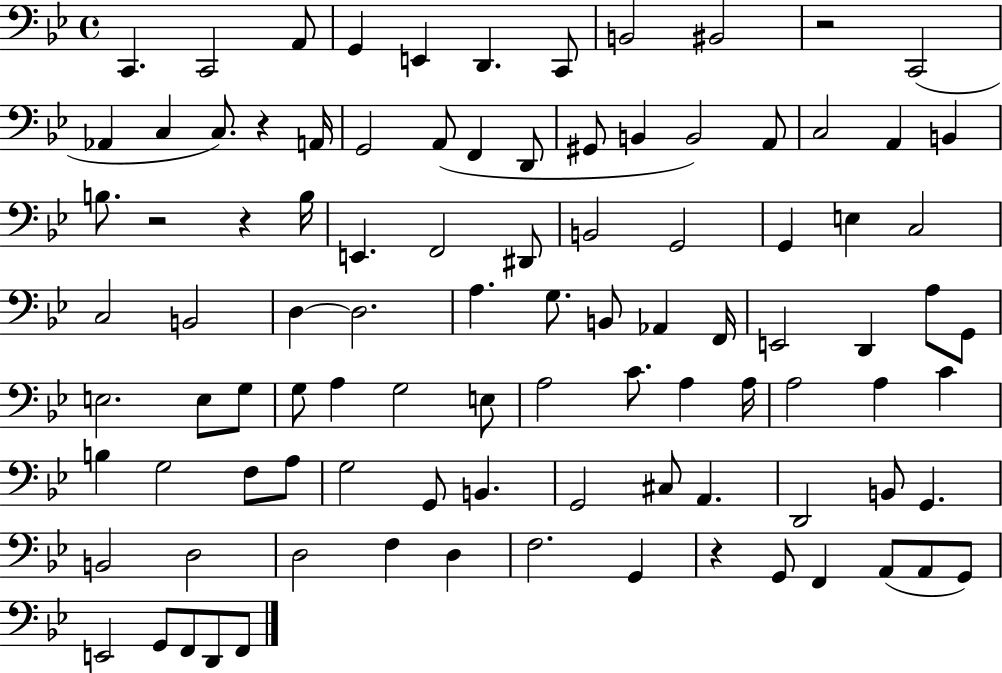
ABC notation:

X:1
T:
M:C
L:1/8
K:Bb clef=bass
C,,3 C,,4 A,, | G,,2 =E,,2 D,,3 C,, | =B,,4 ^B,,4 | z4 (C,,4 |
_A,,2 C,2 C,3/2) z2 =A,,/2 | G,,4 (A,, F,,2 D,, | ^G,, =B,,2 =B,,4) A,, | C,4 A,,2 =B,,2 |
=B,3/2 z4 z2 =B,/2 | =E,,3 F,,4 ^D,, | =B,,4 G,,4 | G,,2 =E,2 C,4 |
C,4 =B,,4 | D,2- D,6 | A,3 G,3/2 =B,, _A,,2 F,,/2 | =E,,4 D,,2 A, G,, |
=E,6 =E, G, | G, A,2 G,4 =E, | A,4 C3/2 A,2 A,/2 | A,4 A,2 C2 |
=B,2 G,4 F, A, | G,4 G,, =B,,3 | G,,4 ^C, A,,3 | D,,4 =B,, G,,3 |
=B,,4 D,4 | D,4 F,2 D,2 | F,6 G,,2 | z2 G,, F,,2 (A,, A,, G,,) |
=E,,4 G,, F,, D,, F,, |]